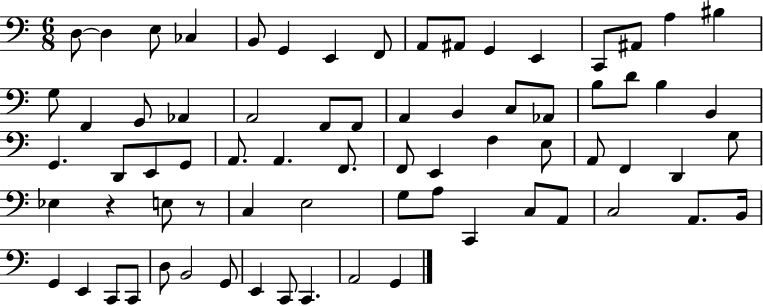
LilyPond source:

{
  \clef bass
  \numericTimeSignature
  \time 6/8
  \key c \major
  d8~ d4 e8 ces4 | b,8 g,4 e,4 f,8 | a,8 ais,8 g,4 e,4 | c,8 ais,8 a4 bis4 | \break g8 f,4 g,8 aes,4 | a,2 f,8 f,8 | a,4 b,4 c8 aes,8 | b8 d'8 b4 b,4 | \break g,4. d,8 e,8 g,8 | a,8. a,4. f,8. | f,8 e,4 f4 e8 | a,8 f,4 d,4 g8 | \break ees4 r4 e8 r8 | c4 e2 | g8 a8 c,4 c8 a,8 | c2 a,8. b,16 | \break g,4 e,4 c,8 c,8 | d8 b,2 g,8 | e,4 c,8 c,4. | a,2 g,4 | \break \bar "|."
}